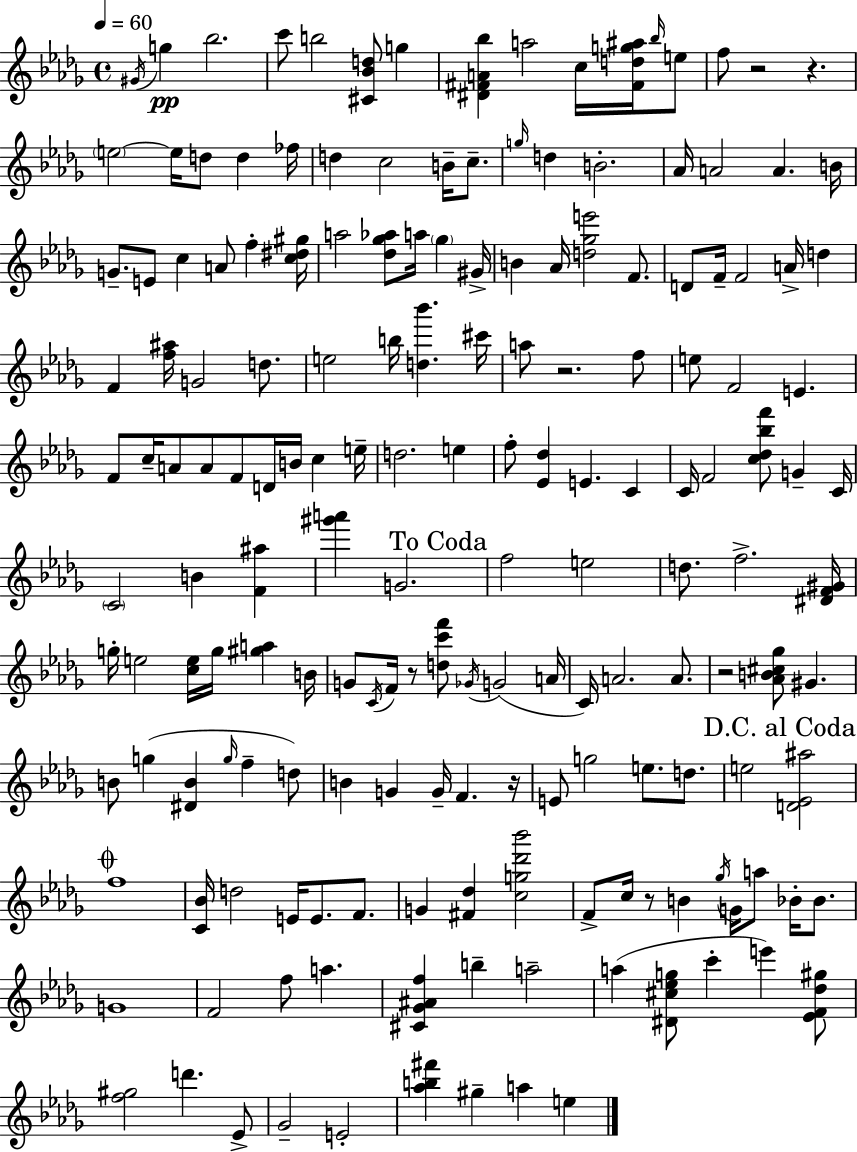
X:1
T:
M:C
L:1/8
Q:1/4=60
K:Bbm
{/^G/2} !pp!=g2 b6 | c' =b4 [^C_B=d] =g2 | [^D^F=Ab]2 =a4 c/2 [^F=d=g^a]/2 {b/2} =e | f z4 z3 |
=e4- =e/2 =d =d2 _f/2 | =d2 c4 !tenuto!=B/2 !tenuto!c3/2 | {=g/2} =d2 .=B6 | A/2 =A4 =A3 =B/2 |
!tenuto!=G3/2 =E c2 =A .f2 [c^d^g]/2 | =a4 [dg_a] =a/2 g2 !accent!^G/2 | =B2 A/2 [=dg=e']4 F3/2 | =D !tenuto!F/2 F4 !accent!=A/2 =d2 |
F2 [f^a]/2 =G4 =d3/2 | =e4 =b/2 [=d_b']3 ^c'/2 | =a z6 f | =e F4 =E3 |
F !tenuto!c/2 =A =A F =D/2 =B/2 c2 !tenuto!=e/2 | =d6 =e2 | .f [Ed]2 =E3 C2 | C/2 F4 [cdbf'] !tenuto!=G2 C/2 |
C4 =B2 [F^a]2 | [^g'=a']2 =G6 "^To Coda"| f4 =e4 | =d3/2 !accent!f6 [^DF^G]/2 |
.=g/2 =e4 [c=e]/2 =g/2 [^g=a]2 =B/2 | =G {/C/2} F/2 z [=dc'f'] {/_G/2} (=G4 =A/2 | C/2) =A6 =A3/2 | z4 [A=B^cg] ^G3 |
=B (=g2 [^D=B]2 {=g/2} !tenuto!f2 =d) | =B2 =G2 !tenuto!=G/2 F3 z/2 | =E =g4 =e3/2 =d3/2 | =e4 [=D_E^a]4 "^D.C. al Coda"|
!coda!f8 | [CB]/2 =d4 =E/2 =E3/2 F3/2 | =G2 [^Fd]2 [c=gd'b']4 | !accent!F c/2 z =B2 {/g/2} =G/2 =a ._B/2 _B3/2 |
=G8 | F4 f =a3 | [^CG^Af]2 !tenuto!=b2 !tenuto!=a4 | (=a2 [^D^ce=g] .=c'2 =e'2) [_EF_d^g] |
[f^g]4 =d'3 !accent!E | !tenuto!G4 .=E4 | [a=b^f']2 !tenuto!^g2 =a2 =e2 |]